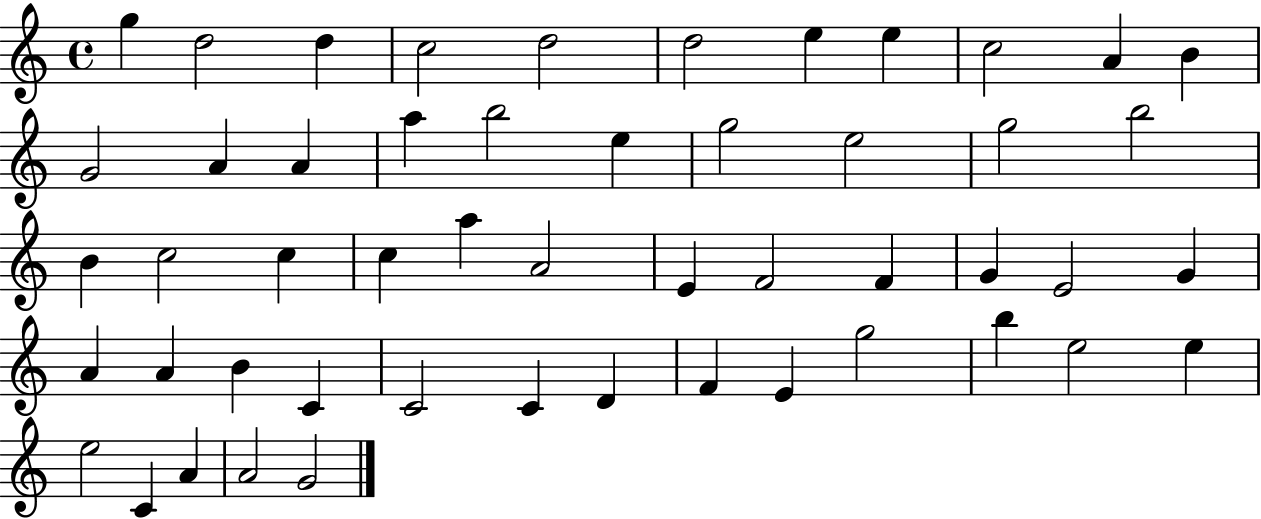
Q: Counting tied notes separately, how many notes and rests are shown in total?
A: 51